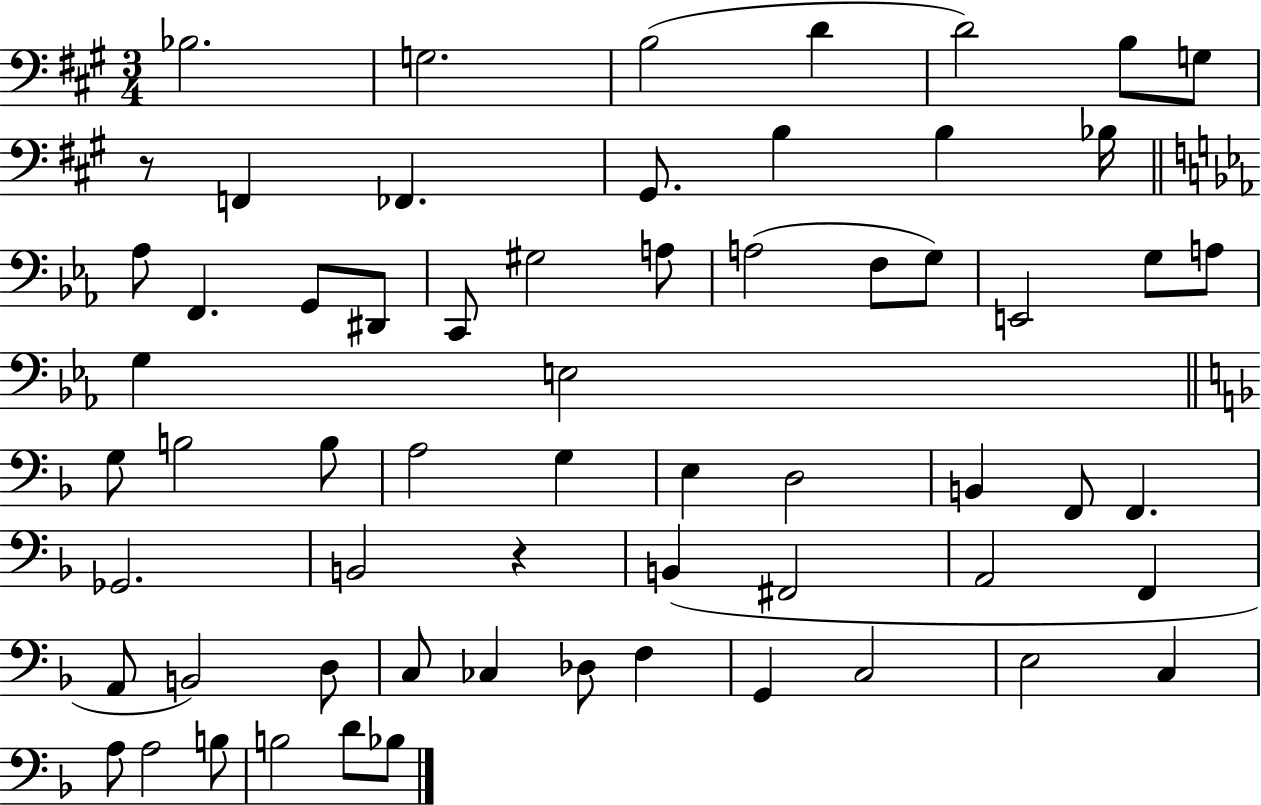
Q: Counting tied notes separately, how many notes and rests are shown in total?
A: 63